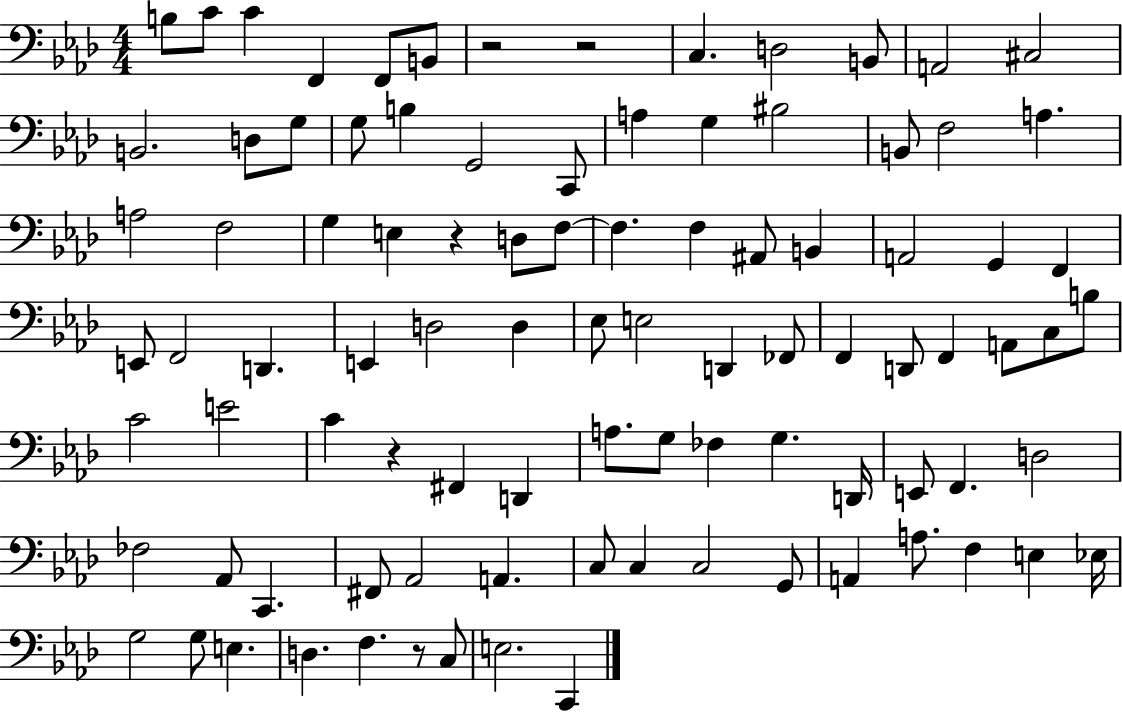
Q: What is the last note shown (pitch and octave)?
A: C2